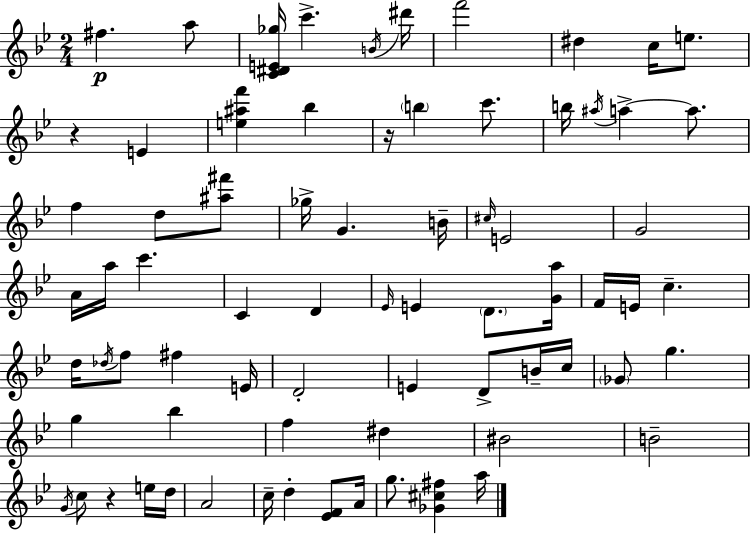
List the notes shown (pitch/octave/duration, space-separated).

F#5/q. A5/e [C4,D#4,E4,Gb5]/s C6/q. {B4/s} D#6/s F6/h D#5/q C5/s E5/e. R/q E4/q [E5,A#5,F6]/q Bb5/q R/s B5/q C6/e. B5/s {A#5/s} A5/q A5/e. F5/q D5/e [A#5,F#6]/e Gb5/s G4/q. B4/s {C#5/s} E4/h G4/h A4/s A5/s C6/q. C4/q D4/q {Eb4/s} E4/q D4/e. [G4,A5]/s F4/s E4/s C5/q. D5/s {Db5/s} F5/e F#5/q E4/s D4/h E4/q D4/e B4/s C5/s Gb4/e G5/q. G5/q Bb5/q F5/q D#5/q B#4/h B4/h {G4/s} C5/e R/q E5/s D5/s A4/h C5/s D5/q [Eb4,F4]/e A4/s G5/e. [Gb4,C#5,F#5]/q A5/s